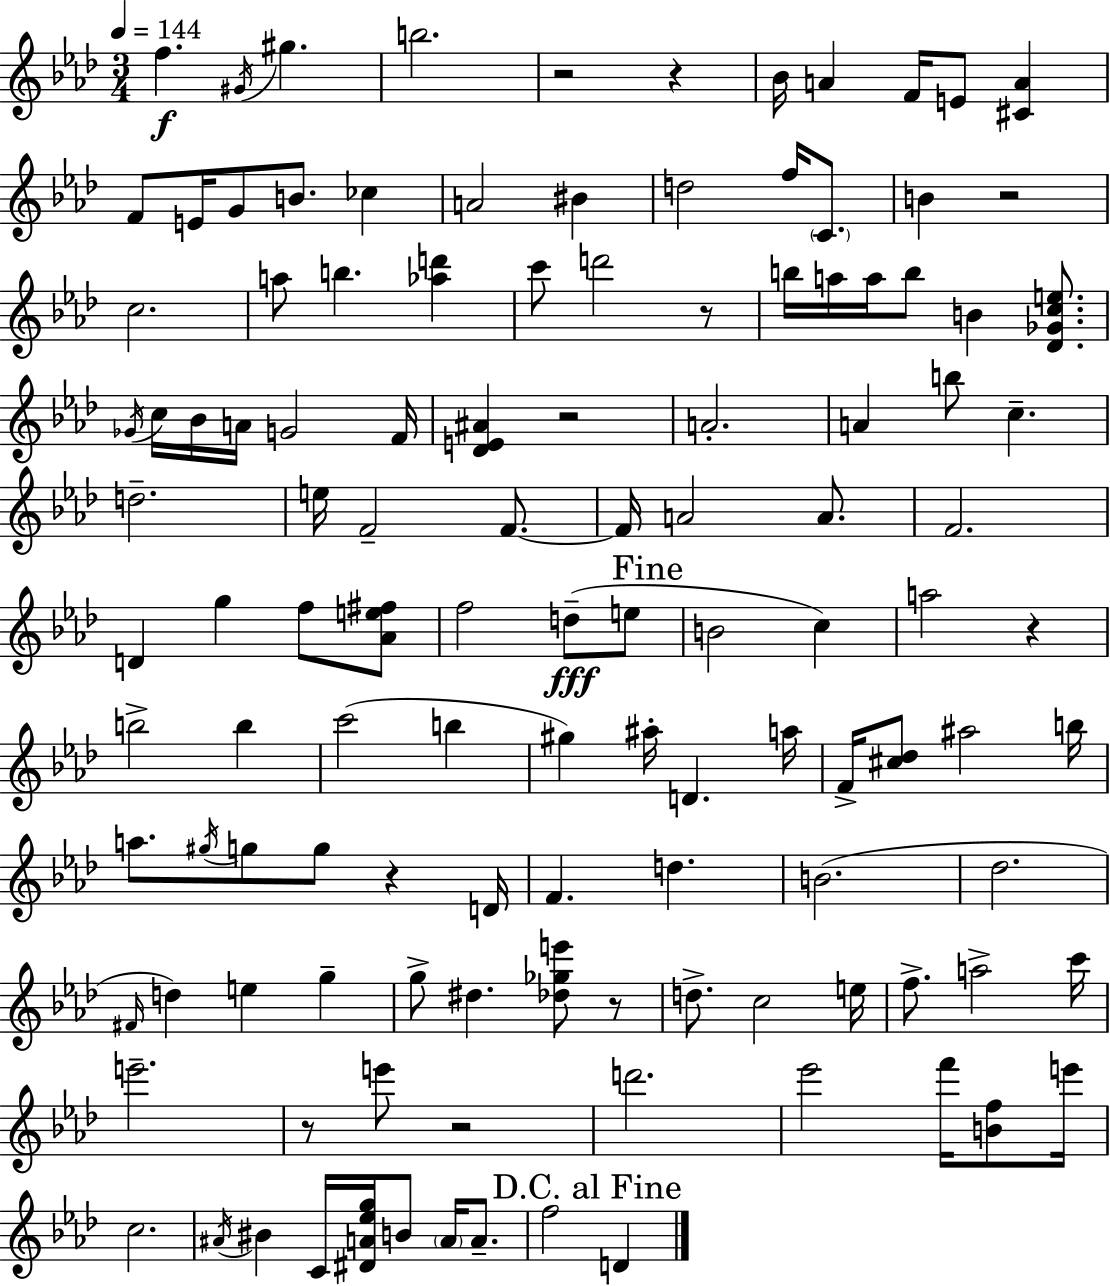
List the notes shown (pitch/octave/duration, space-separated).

F5/q. {G#4/s} G#5/q. B5/h. R/h R/q Bb4/s A4/q F4/s E4/e [C#4,A4]/q F4/e E4/s G4/e B4/e. Cb5/q A4/h B#4/q D5/h F5/s C4/e. B4/q R/h C5/h. A5/e B5/q. [Ab5,D6]/q C6/e D6/h R/e B5/s A5/s A5/s B5/e B4/q [Db4,Gb4,C5,E5]/e. {Gb4/s} C5/s Bb4/s A4/s G4/h F4/s [Db4,E4,A#4]/q R/h A4/h. A4/q B5/e C5/q. D5/h. E5/s F4/h F4/e. F4/s A4/h A4/e. F4/h. D4/q G5/q F5/e [Ab4,E5,F#5]/e F5/h D5/e E5/e B4/h C5/q A5/h R/q B5/h B5/q C6/h B5/q G#5/q A#5/s D4/q. A5/s F4/s [C#5,Db5]/e A#5/h B5/s A5/e. {G#5/s} G5/e G5/e R/q D4/s F4/q. D5/q. B4/h. Db5/h. {F#4/s} D5/q E5/q G5/q G5/e D#5/q. [Db5,Gb5,E6]/e R/e D5/e. C5/h E5/s F5/e. A5/h C6/s E6/h. R/e E6/e R/h D6/h. Eb6/h F6/s [B4,F5]/e E6/s C5/h. {A#4/s} B#4/q C4/s [D#4,A4,Eb5,G5]/s B4/e A4/s A4/e. F5/h D4/q